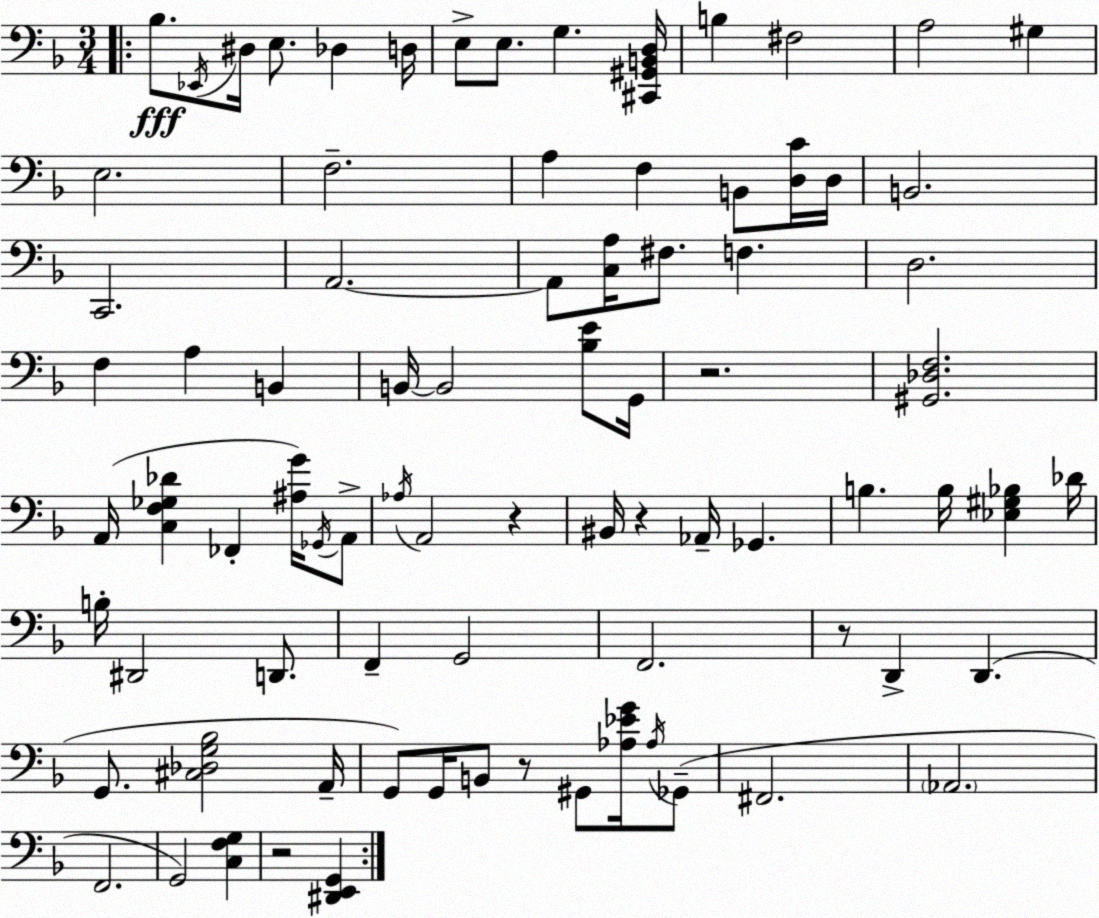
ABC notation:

X:1
T:
M:3/4
L:1/8
K:Dm clef=bass
|: !fff!B,3/2 {/_E,,/2} ^D,/2 =E,3/2 _D,2 =D,/2 | !accent!E, E,3/2 G,3 [^C,,^G,,=B,,D,]/2 | =B,2 ^F,4 | A,4 ^G,2 |
E,6 | !tenuto!F,6 | A,2 F,2 =B,, [D,C]/2 D,/2 | =B,,6 |
C,,6 | A,,6- | A,, [C,A,]/2 ^F,3/2 =F,3 | D,6 |
F,2 A,2 =B,,2 | =B,,/2- =B,,4 [_B,E] G,,/2 | z6 | [^G,,_D,F,]6 |
(A,,/2 [C,F,_G,_D]2 ._F,,2 [^A,=G]/2) {/_G,,/2} !accent!=A,, | {/_A,/2} =A,,4 z2 | ^B,,/2 z2 !tenuto!_A,,/2 _G,,3 | =B,3 =B,/2 [_E,^G,_B,]2 _D/2 |
.=B,/2 ^D,,4 =D,,3/2 | !tenuto!F,,2 G,,4 | F,,6 | z !accent!D,,2 (D,,3 |
G,,3/2 [^C,_D,G,B,]4 !tenuto!A,,/2 | G,,) G,,/2 =B,, z ^G,, [_A,_E=G]/2 {/_A,/2} (!tenuto!_G,, | ^F,,6 | _A,,6 |
F,,6 | G,,4) [C,F,G,]2 | z4 [^D,,E,,G,,]2 :|